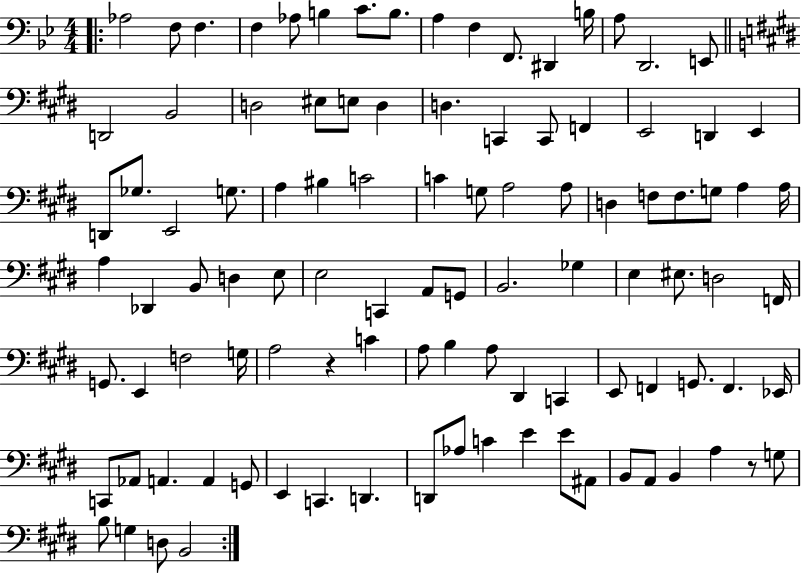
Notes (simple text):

Ab3/h F3/e F3/q. F3/q Ab3/e B3/q C4/e. B3/e. A3/q F3/q F2/e. D#2/q B3/s A3/e D2/h. E2/e D2/h B2/h D3/h E#3/e E3/e D3/q D3/q. C2/q C2/e F2/q E2/h D2/q E2/q D2/e Gb3/e. E2/h G3/e. A3/q B#3/q C4/h C4/q G3/e A3/h A3/e D3/q F3/e F3/e. G3/e A3/q A3/s A3/q Db2/q B2/e D3/q E3/e E3/h C2/q A2/e G2/e B2/h. Gb3/q E3/q E#3/e. D3/h F2/s G2/e. E2/q F3/h G3/s A3/h R/q C4/q A3/e B3/q A3/e D#2/q C2/q E2/e F2/q G2/e. F2/q. Eb2/s C2/e Ab2/e A2/q. A2/q G2/e E2/q C2/q. D2/q. D2/e Ab3/e C4/q E4/q E4/e A#2/e B2/e A2/e B2/q A3/q R/e G3/e B3/e G3/q D3/e B2/h